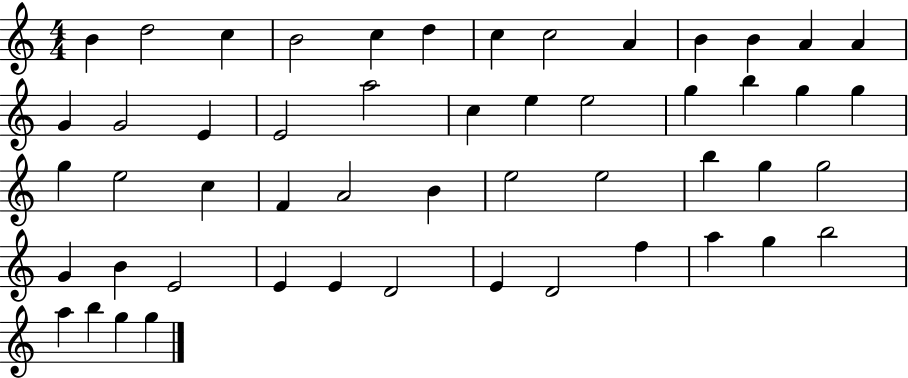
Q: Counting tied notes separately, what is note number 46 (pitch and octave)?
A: A5